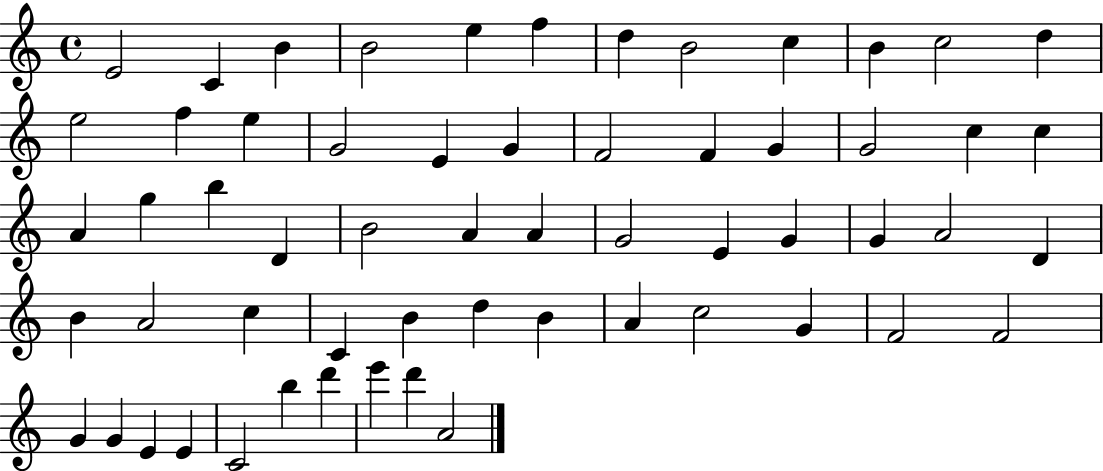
E4/h C4/q B4/q B4/h E5/q F5/q D5/q B4/h C5/q B4/q C5/h D5/q E5/h F5/q E5/q G4/h E4/q G4/q F4/h F4/q G4/q G4/h C5/q C5/q A4/q G5/q B5/q D4/q B4/h A4/q A4/q G4/h E4/q G4/q G4/q A4/h D4/q B4/q A4/h C5/q C4/q B4/q D5/q B4/q A4/q C5/h G4/q F4/h F4/h G4/q G4/q E4/q E4/q C4/h B5/q D6/q E6/q D6/q A4/h